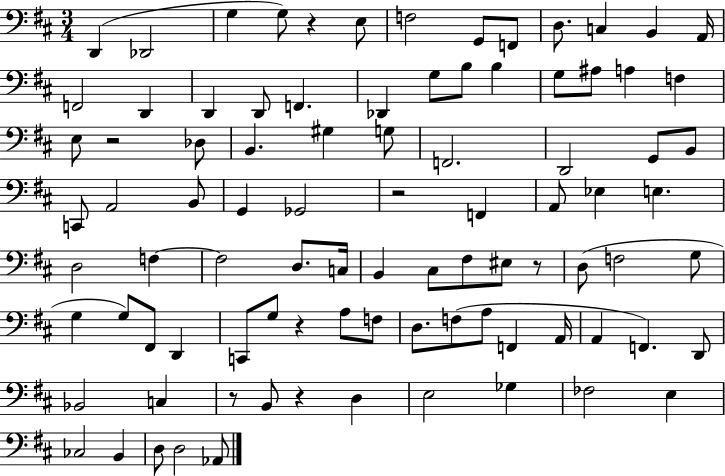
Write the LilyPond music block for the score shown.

{
  \clef bass
  \numericTimeSignature
  \time 3/4
  \key d \major
  d,4( des,2 | g4 g8) r4 e8 | f2 g,8 f,8 | d8. c4 b,4 a,16 | \break f,2 d,4 | d,4 d,8 f,4. | des,4 g8 b8 b4 | g8 ais8 a4 f4 | \break e8 r2 des8 | b,4. gis4 g8 | f,2. | d,2 g,8 b,8 | \break c,8 a,2 b,8 | g,4 ges,2 | r2 f,4 | a,8 ees4 e4. | \break d2 f4~ | f2 d8. c16 | b,4 cis8 fis8 eis8 r8 | d8( f2 g8 | \break g4 g8) fis,8 d,4 | c,8 g8 r4 a8 f8 | d8. f8( a8 f,4 a,16 | a,4 f,4.) d,8 | \break bes,2 c4 | r8 b,8 r4 d4 | e2 ges4 | fes2 e4 | \break ces2 b,4 | d8 d2 aes,8 | \bar "|."
}